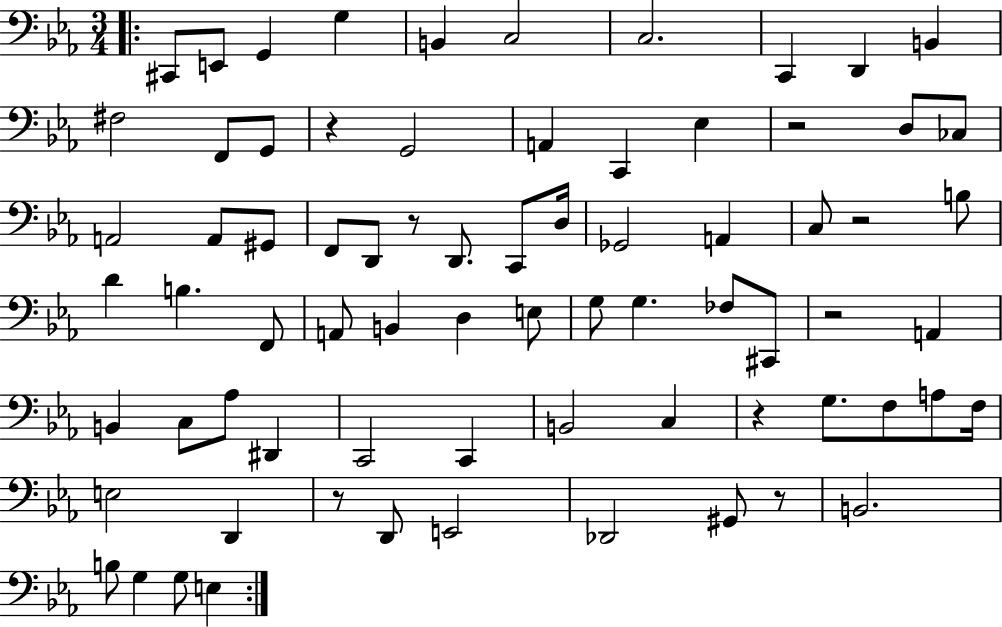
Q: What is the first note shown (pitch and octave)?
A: C#2